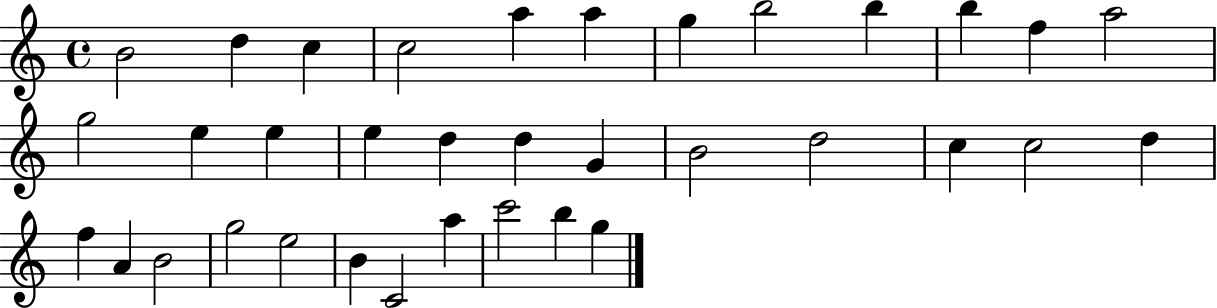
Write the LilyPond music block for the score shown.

{
  \clef treble
  \time 4/4
  \defaultTimeSignature
  \key c \major
  b'2 d''4 c''4 | c''2 a''4 a''4 | g''4 b''2 b''4 | b''4 f''4 a''2 | \break g''2 e''4 e''4 | e''4 d''4 d''4 g'4 | b'2 d''2 | c''4 c''2 d''4 | \break f''4 a'4 b'2 | g''2 e''2 | b'4 c'2 a''4 | c'''2 b''4 g''4 | \break \bar "|."
}